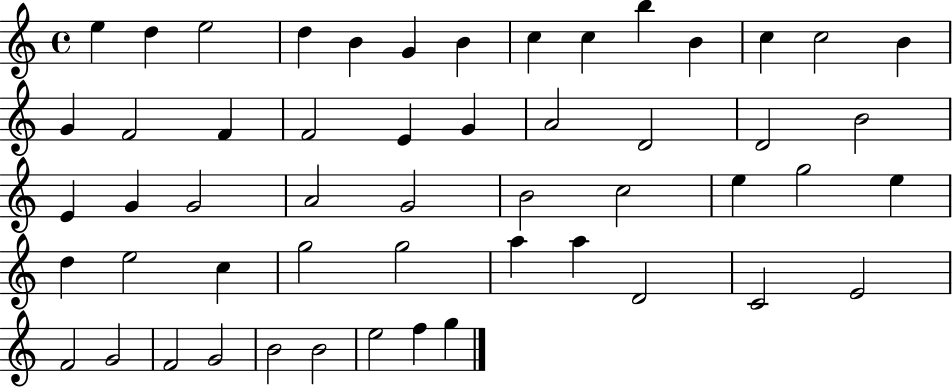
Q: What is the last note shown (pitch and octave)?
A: G5